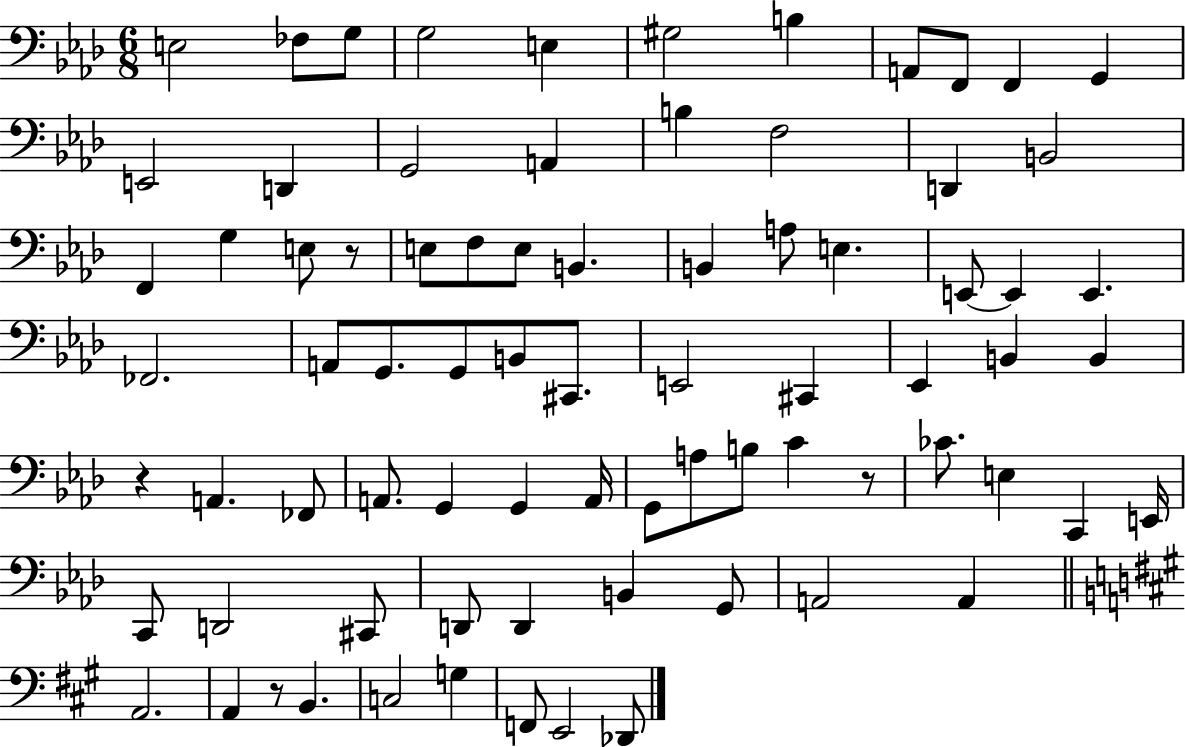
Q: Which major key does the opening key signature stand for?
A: Ab major